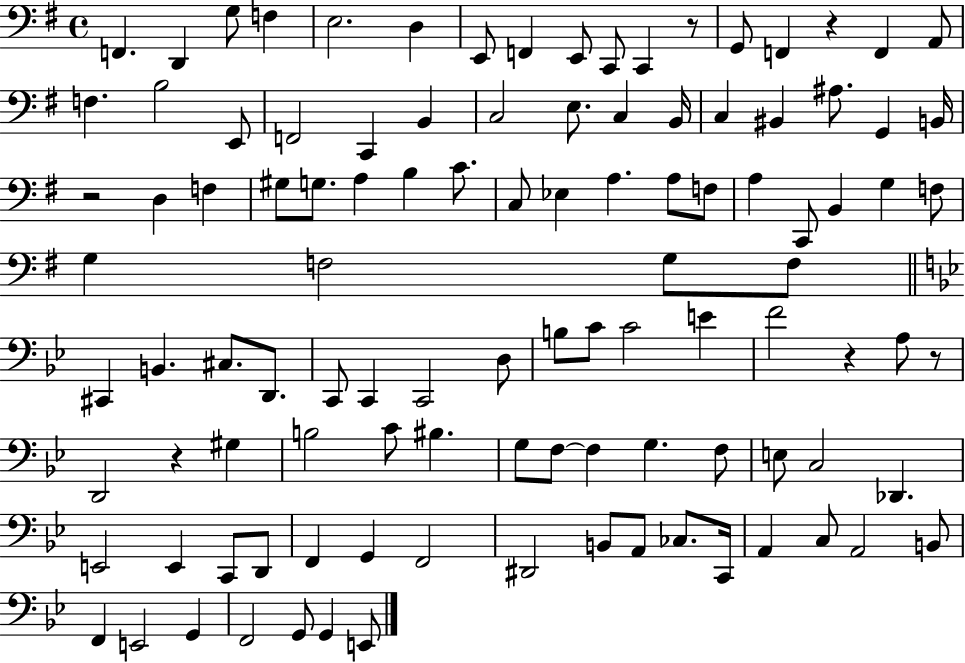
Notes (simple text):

F2/q. D2/q G3/e F3/q E3/h. D3/q E2/e F2/q E2/e C2/e C2/q R/e G2/e F2/q R/q F2/q A2/e F3/q. B3/h E2/e F2/h C2/q B2/q C3/h E3/e. C3/q B2/s C3/q B#2/q A#3/e. G2/q B2/s R/h D3/q F3/q G#3/e G3/e. A3/q B3/q C4/e. C3/e Eb3/q A3/q. A3/e F3/e A3/q C2/e B2/q G3/q F3/e G3/q F3/h G3/e F3/e C#2/q B2/q. C#3/e. D2/e. C2/e C2/q C2/h D3/e B3/e C4/e C4/h E4/q F4/h R/q A3/e R/e D2/h R/q G#3/q B3/h C4/e B#3/q. G3/e F3/e F3/q G3/q. F3/e E3/e C3/h Db2/q. E2/h E2/q C2/e D2/e F2/q G2/q F2/h D#2/h B2/e A2/e Cb3/e. C2/s A2/q C3/e A2/h B2/e F2/q E2/h G2/q F2/h G2/e G2/q E2/e